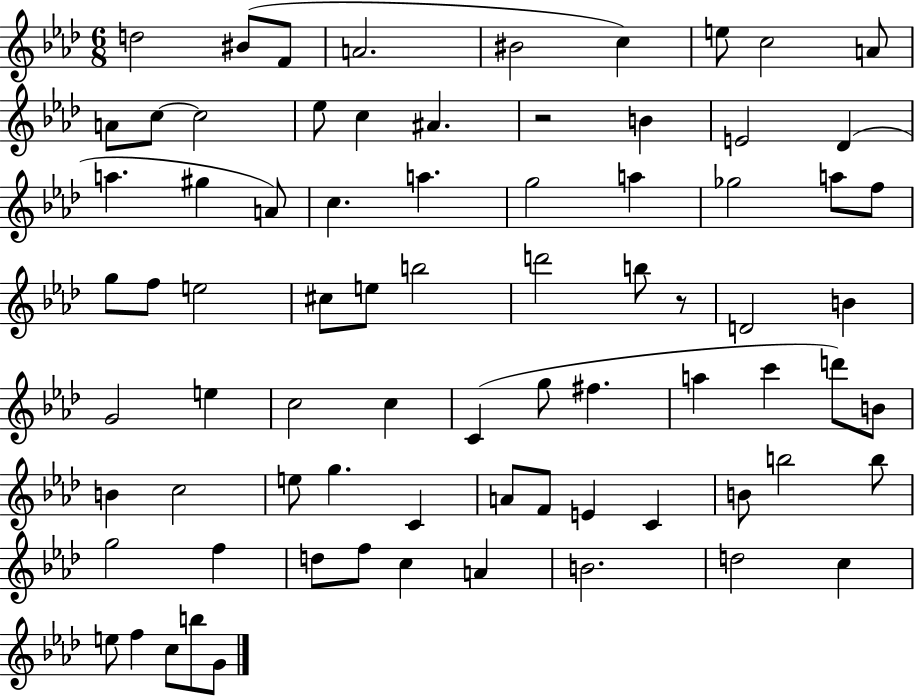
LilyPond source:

{
  \clef treble
  \numericTimeSignature
  \time 6/8
  \key aes \major
  d''2 bis'8( f'8 | a'2. | bis'2 c''4) | e''8 c''2 a'8 | \break a'8 c''8~ c''2 | ees''8 c''4 ais'4. | r2 b'4 | e'2 des'4( | \break a''4. gis''4 a'8) | c''4. a''4. | g''2 a''4 | ges''2 a''8 f''8 | \break g''8 f''8 e''2 | cis''8 e''8 b''2 | d'''2 b''8 r8 | d'2 b'4 | \break g'2 e''4 | c''2 c''4 | c'4( g''8 fis''4. | a''4 c'''4 d'''8) b'8 | \break b'4 c''2 | e''8 g''4. c'4 | a'8 f'8 e'4 c'4 | b'8 b''2 b''8 | \break g''2 f''4 | d''8 f''8 c''4 a'4 | b'2. | d''2 c''4 | \break e''8 f''4 c''8 b''8 g'8 | \bar "|."
}